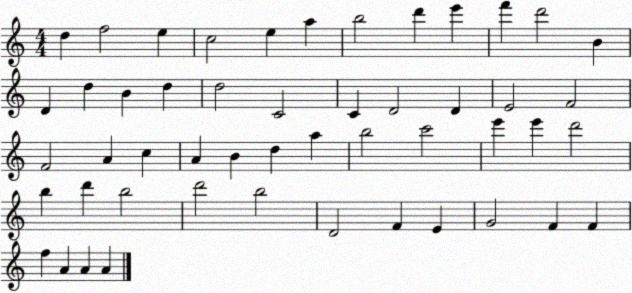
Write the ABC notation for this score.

X:1
T:
M:4/4
L:1/8
K:C
d2 f4 e2 | c4 e2 a2 | b4 d'2 e'2 | f'2 d'4 B2 |
D2 d2 B2 d2 | d4 C4 | C2 D4 D2 | E4 F4 |
F4 A2 c2 | A2 B2 d2 a2 | b4 c'4 | e'2 e'2 d'4 |
b2 d'2 b4 | d'4 b4 | D4 F2 E2 | G4 F2 F2 |
f2 A2 A2 A2 |]